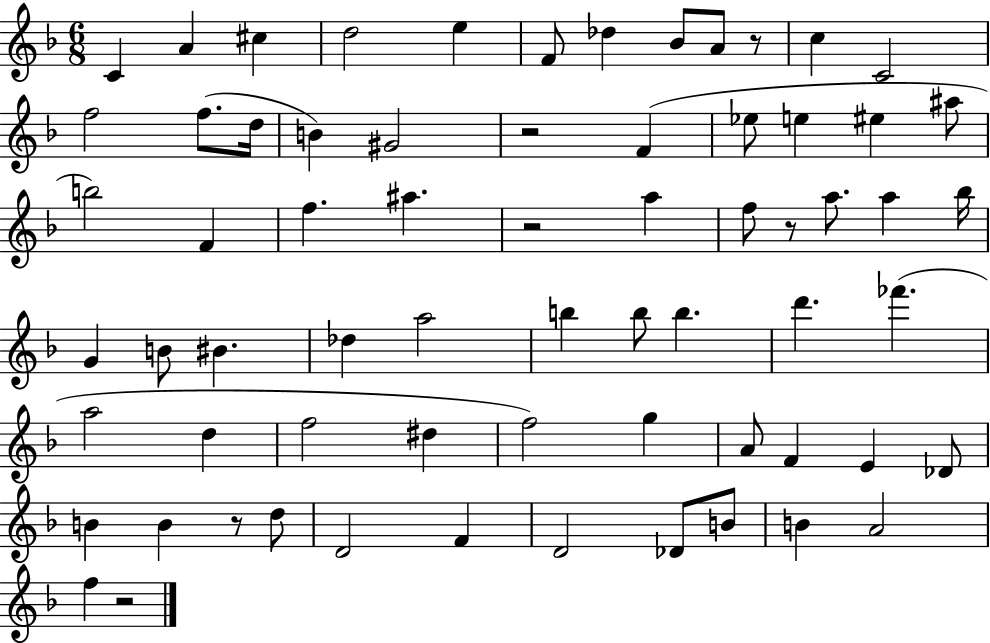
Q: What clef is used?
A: treble